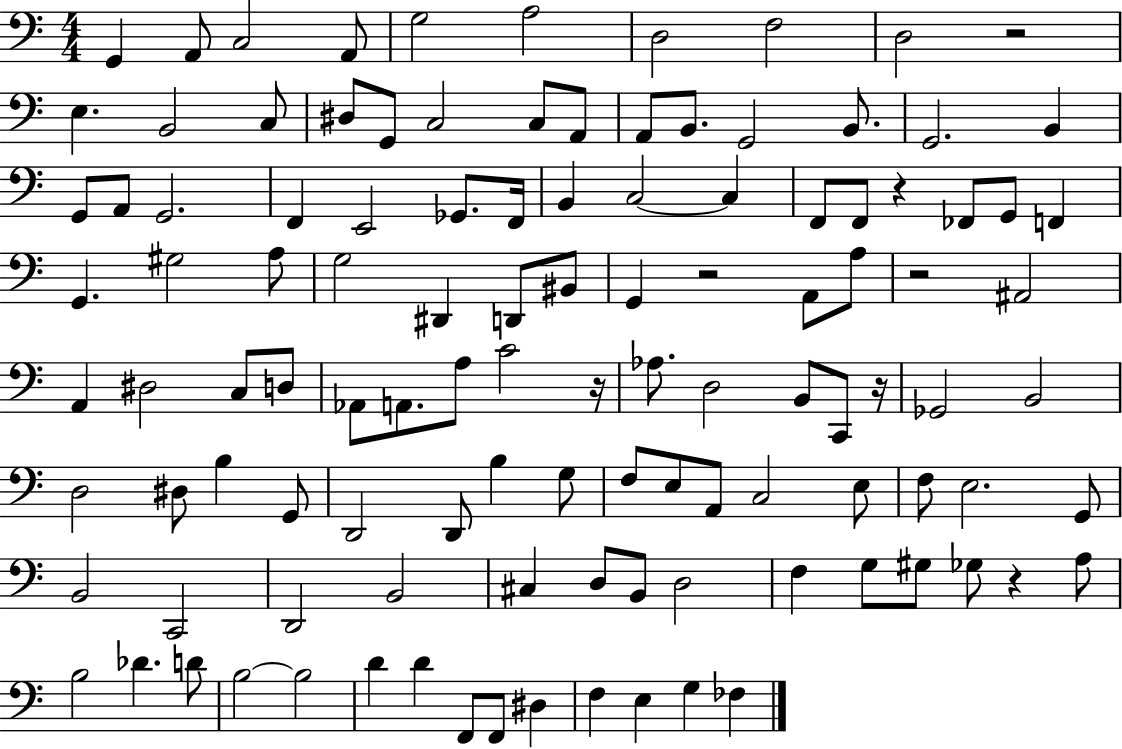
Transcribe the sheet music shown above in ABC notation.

X:1
T:
M:4/4
L:1/8
K:C clef=bass
G,,2 A,, C,4 A,, | G,4 A,4 | D,4 F,4 | D,4 z4 |
E,3 B,,4 C, | ^D, G,, C,4 C, A,, | A,, B,,3/2 G,,4 B,,3/2 | G,,6 B,,2 |
G,, A,, G,,6 | F,,2 E,,4 _G,,3/2 F,,/2 | B,,2 C,4- C,2 | F,, F,, z2 _F,, G,, =F,,2 |
G,,3 ^G,4 A, | G,4 ^D,,2 =D,, ^B,, | G,,2 z4 A,, A, | z4 ^A,,4 |
A,,2 ^D,4 C, =D, | _A,, =A,,3/2 =A, C4 z/2 | _A,3/2 D,4 B,, C,, z/2 | _G,,4 B,,4 |
D,4 ^D, B,2 G,, | D,,4 D,, B,2 G, | F, E, A,, C,4 E, | F, E,6 G,, |
B,,4 C,,4 | D,,4 B,,4 | ^C,2 D, B,, D,4 | F,2 G, ^G, _G, z2 A, |
B,4 _D3 =D | B,4- B,4 | D2 D2 F,, F,, ^D,2 | F,2 E,2 G,2 _F,2 |]